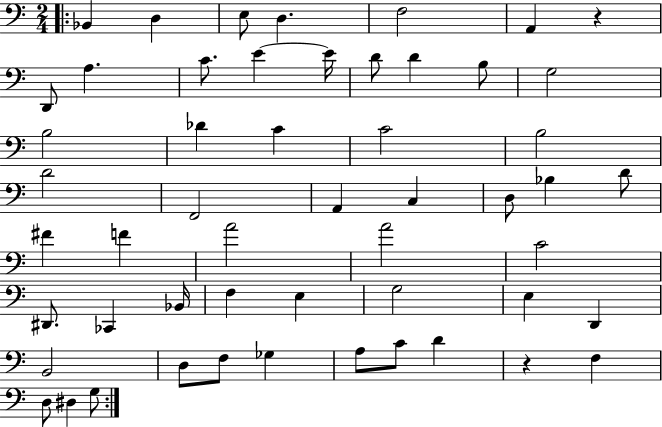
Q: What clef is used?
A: bass